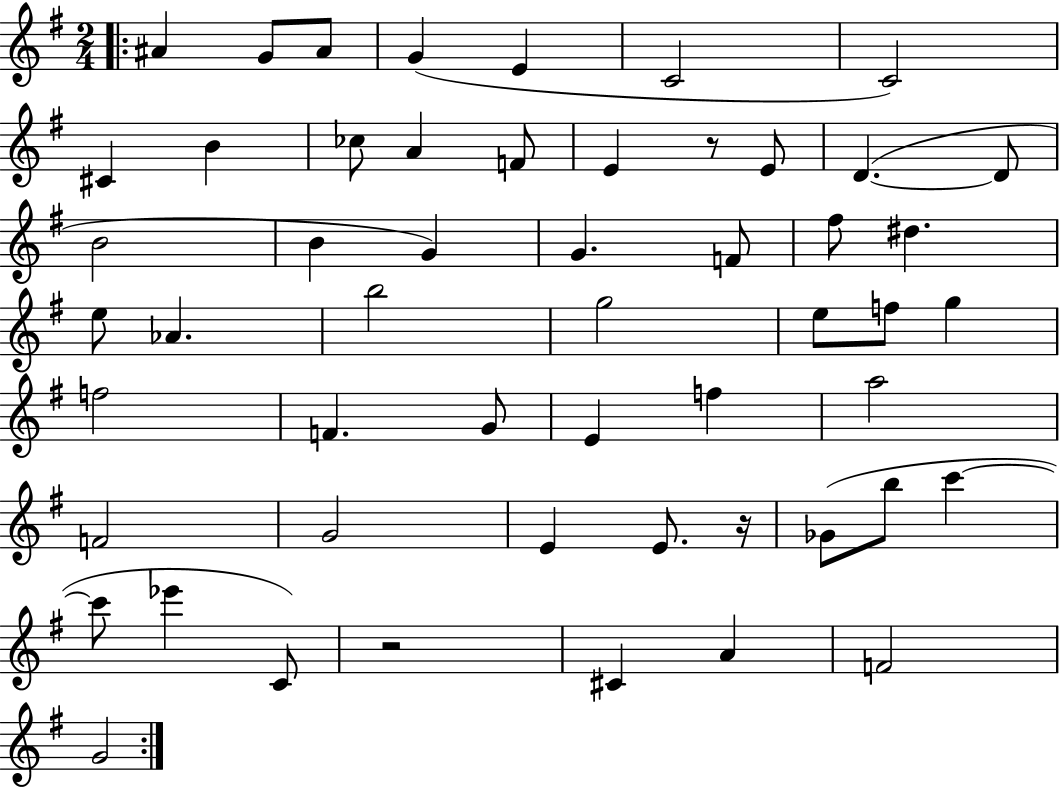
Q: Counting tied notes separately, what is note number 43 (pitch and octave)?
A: C6